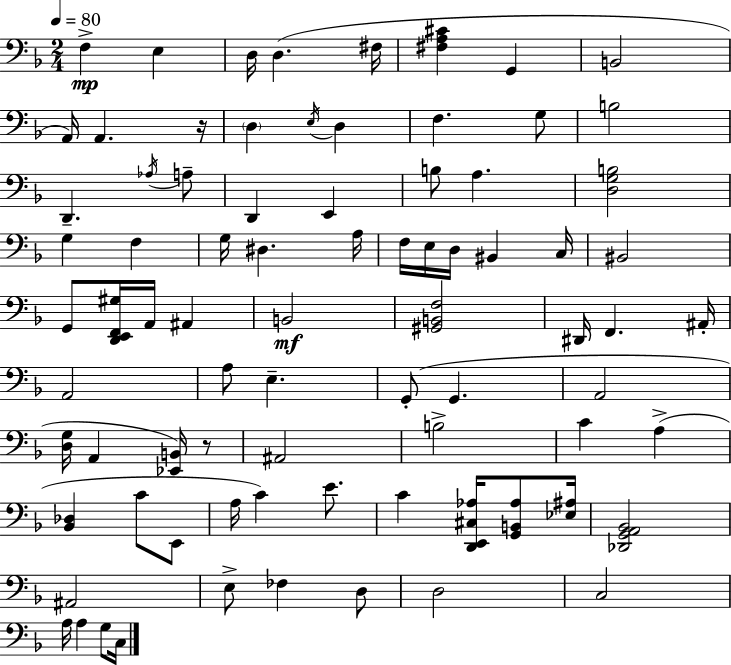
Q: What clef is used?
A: bass